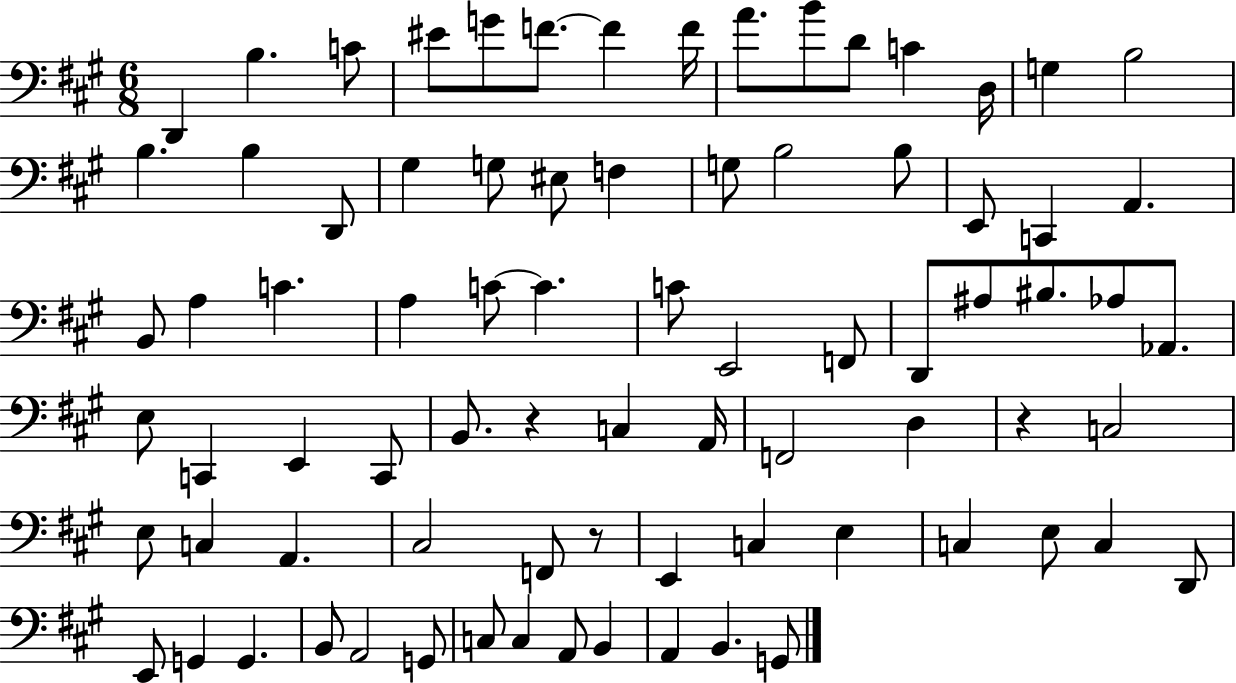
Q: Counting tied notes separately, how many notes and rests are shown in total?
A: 80